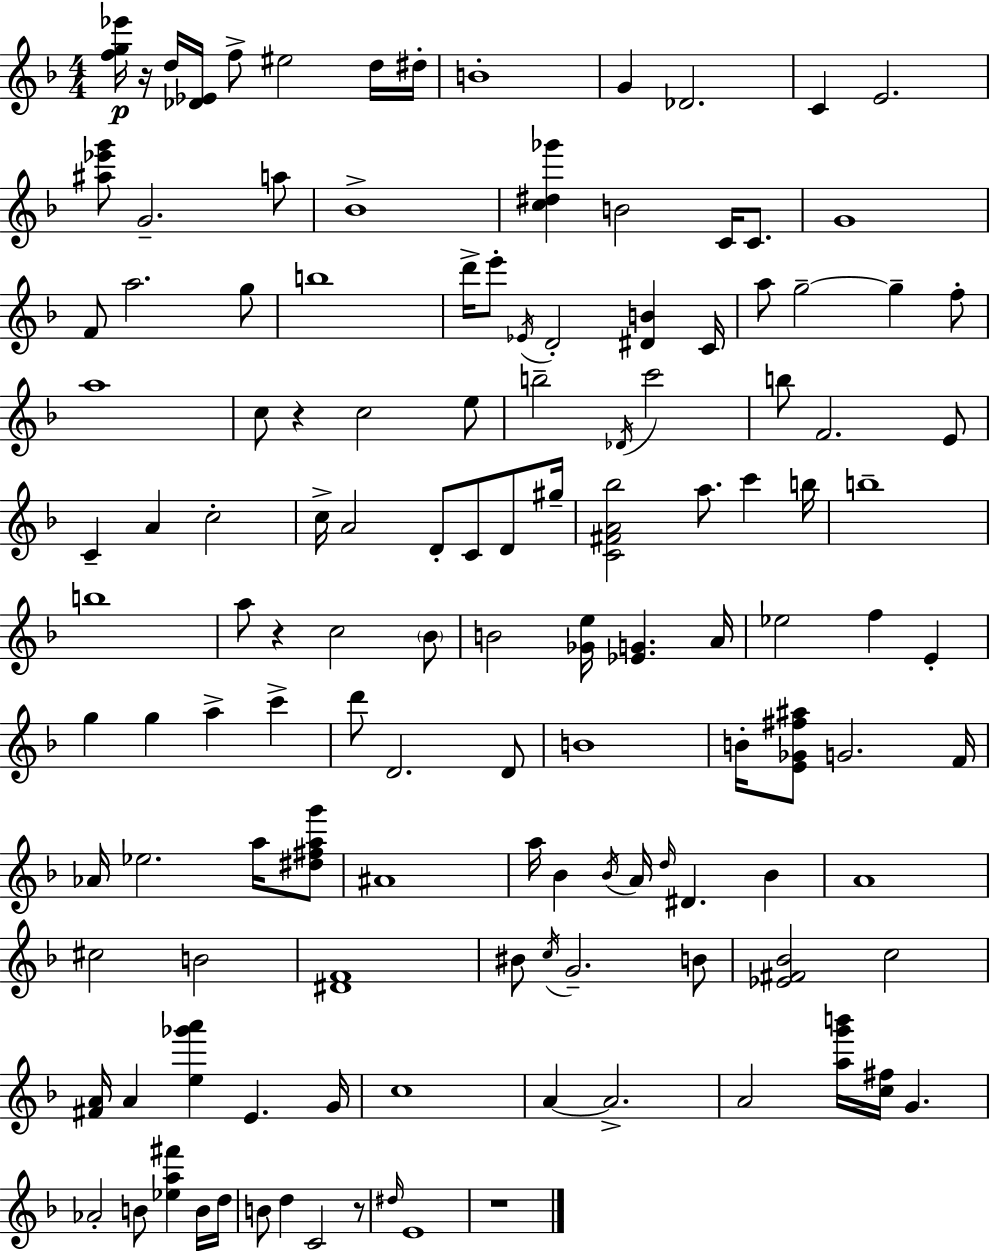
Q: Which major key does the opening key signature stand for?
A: F major